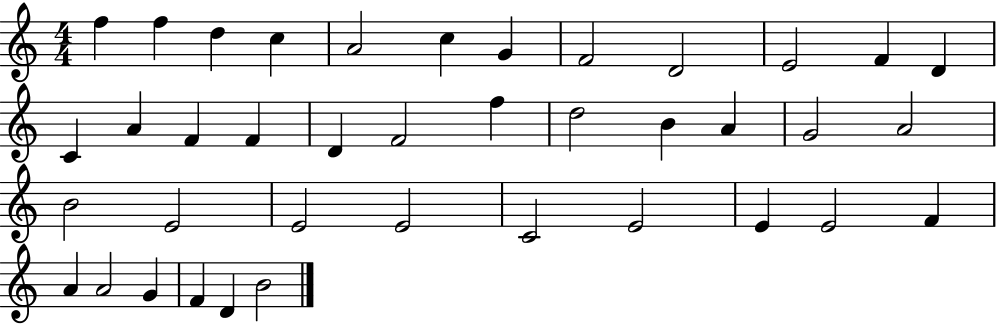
F5/q F5/q D5/q C5/q A4/h C5/q G4/q F4/h D4/h E4/h F4/q D4/q C4/q A4/q F4/q F4/q D4/q F4/h F5/q D5/h B4/q A4/q G4/h A4/h B4/h E4/h E4/h E4/h C4/h E4/h E4/q E4/h F4/q A4/q A4/h G4/q F4/q D4/q B4/h